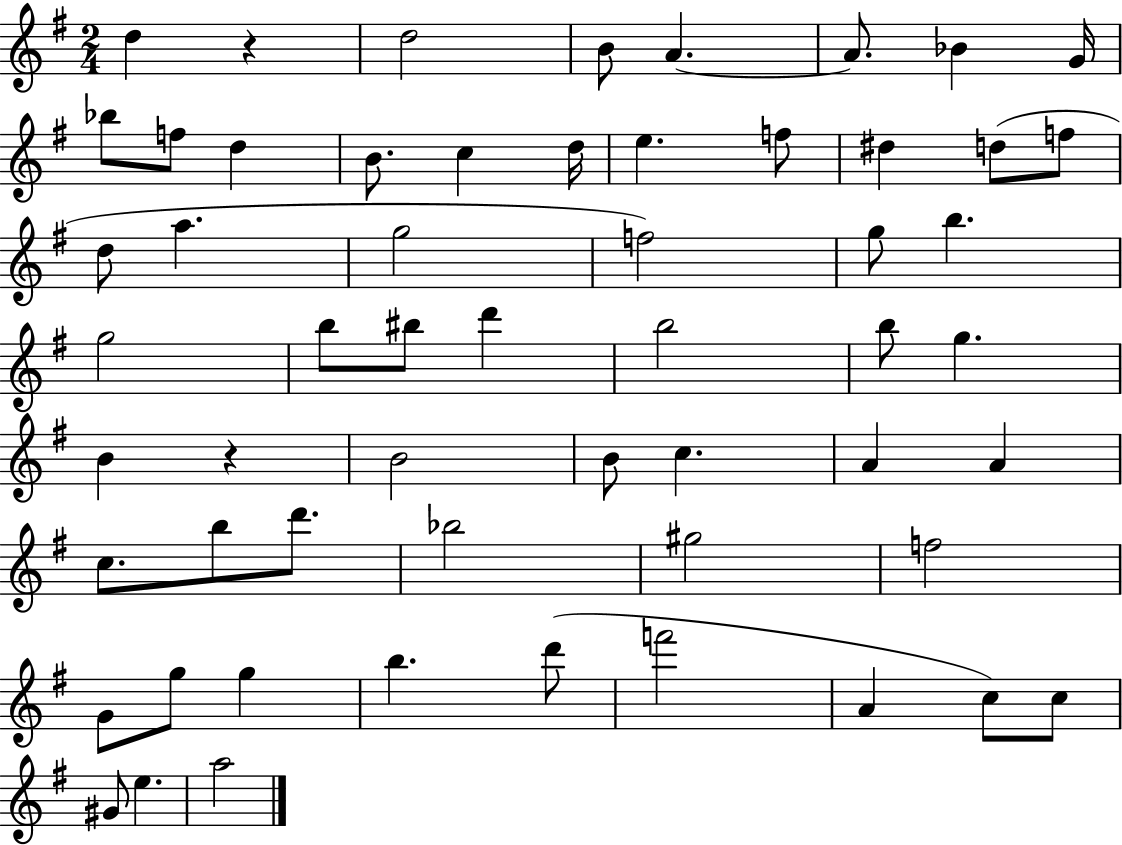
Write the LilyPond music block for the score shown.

{
  \clef treble
  \numericTimeSignature
  \time 2/4
  \key g \major
  d''4 r4 | d''2 | b'8 a'4.~ | a'8. bes'4 g'16 | \break bes''8 f''8 d''4 | b'8. c''4 d''16 | e''4. f''8 | dis''4 d''8( f''8 | \break d''8 a''4. | g''2 | f''2) | g''8 b''4. | \break g''2 | b''8 bis''8 d'''4 | b''2 | b''8 g''4. | \break b'4 r4 | b'2 | b'8 c''4. | a'4 a'4 | \break c''8. b''8 d'''8. | bes''2 | gis''2 | f''2 | \break g'8 g''8 g''4 | b''4. d'''8( | f'''2 | a'4 c''8) c''8 | \break gis'8 e''4. | a''2 | \bar "|."
}